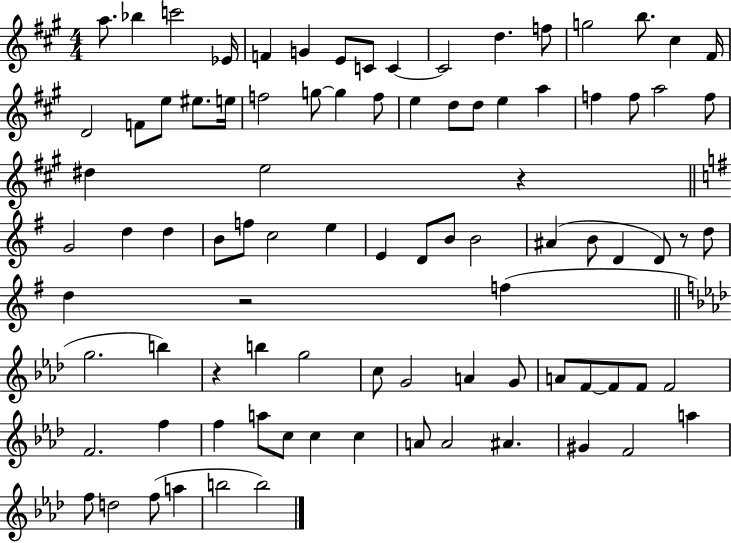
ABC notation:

X:1
T:
M:4/4
L:1/8
K:A
a3/2 _b2 =c'4 _E/2 | =F2 =G2 E =C =C2- | =C4 d3 =f | =g4 b3/2 c2 F/2 |
D4 =F e ^e3/2 =e/2 | =f4 =g- =g2 =f | e2 d d e2 a2 | =f2 =f a4 =f |
^d2 e4 z2 ||
K:Em
G4 d2 d2 | B =f c4 e2 | E2 D B B4 | (^A2 B D2 D) z d |
d2 z4 (=f2 ||
K:Ab
g6 =b2) | z2 =b2 g4 | c G4 =A2 G | =A F- F F F4 |
F6 f2 | f2 =a c c2 c2 | =A =A4 ^A3 | ^G2 F4 =a2 |
f =d4 (f =a2 | =b4 =b4) |]